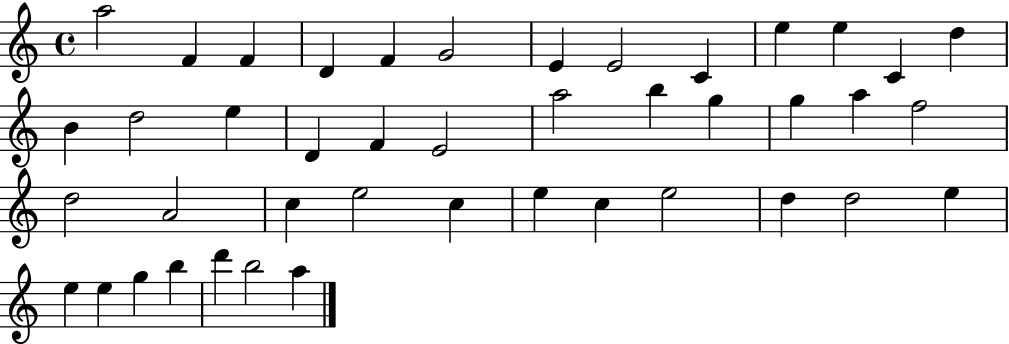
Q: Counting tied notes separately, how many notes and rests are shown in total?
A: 43